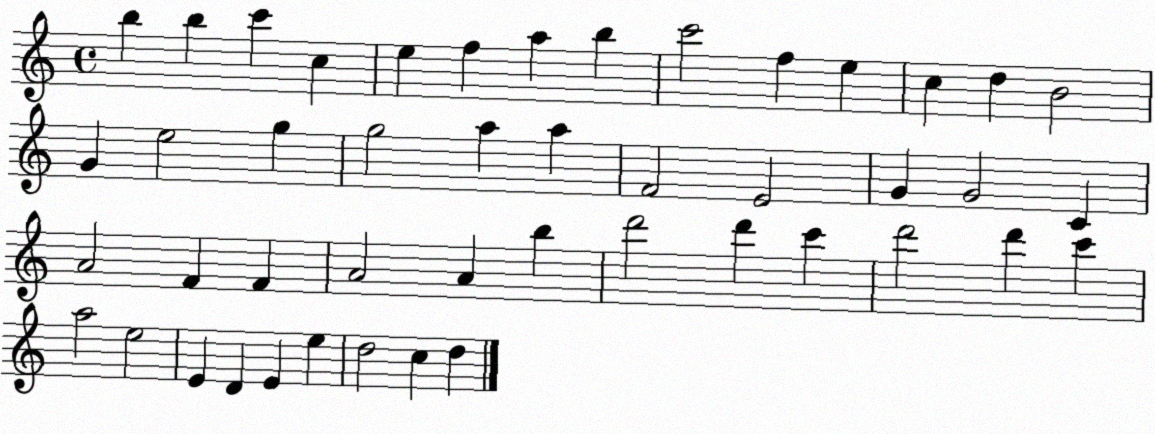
X:1
T:
M:C
L:1/8
K:C
b2 b2 c'2 c2 | e2 f2 a2 b2 | c'4 f2 e2 | c2 d2 B4 |
G2 e4 g2 | g4 a2 a2 | F4 E4 | G2 G4 C2 |
A4 F2 F2 | A4 A2 b2 | d'4 d'2 c'2 | d'4 d'2 c'2 |
a4 e4 | E2 D2 E2 e2 | d4 c2 d2 |]